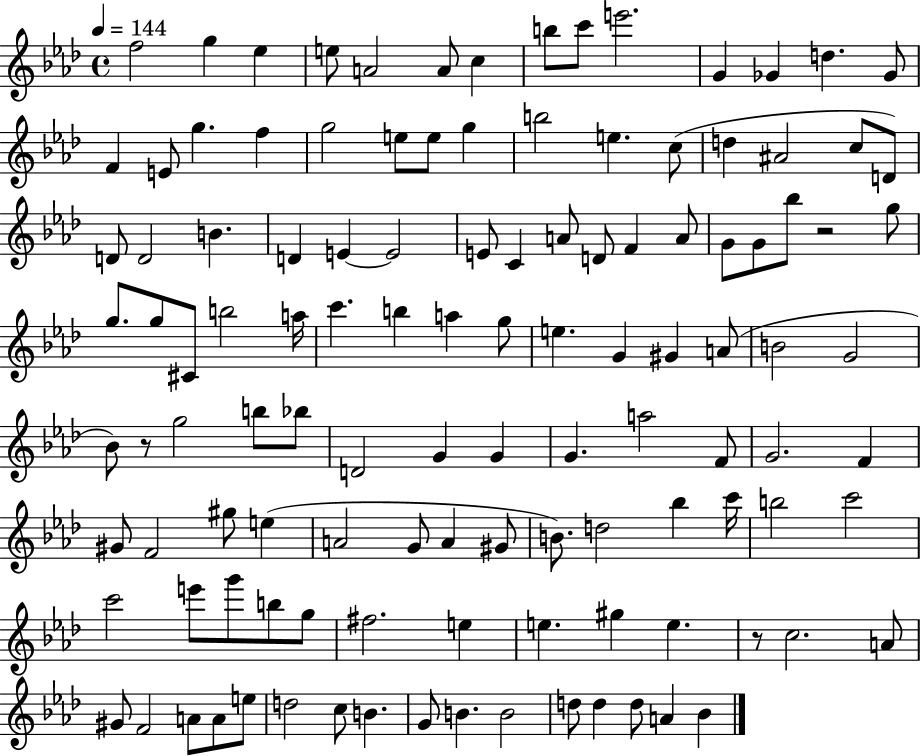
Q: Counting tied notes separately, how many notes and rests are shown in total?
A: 117